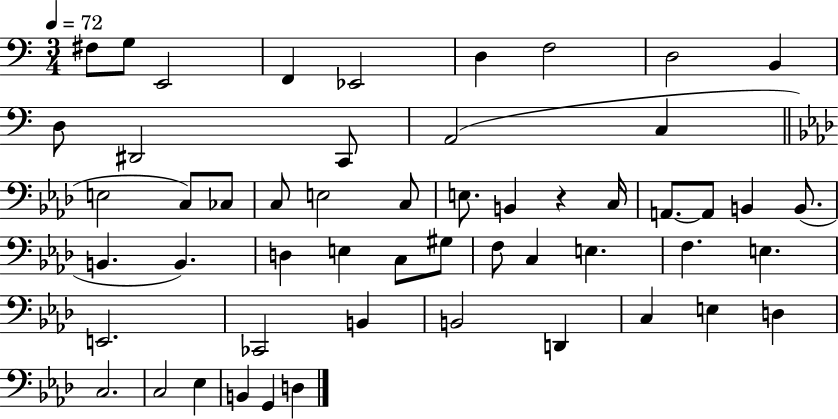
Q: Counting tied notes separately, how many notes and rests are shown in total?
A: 53